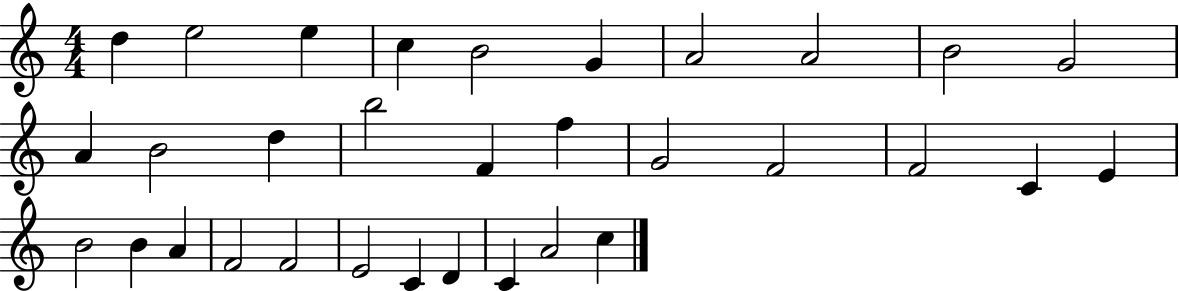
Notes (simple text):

D5/q E5/h E5/q C5/q B4/h G4/q A4/h A4/h B4/h G4/h A4/q B4/h D5/q B5/h F4/q F5/q G4/h F4/h F4/h C4/q E4/q B4/h B4/q A4/q F4/h F4/h E4/h C4/q D4/q C4/q A4/h C5/q